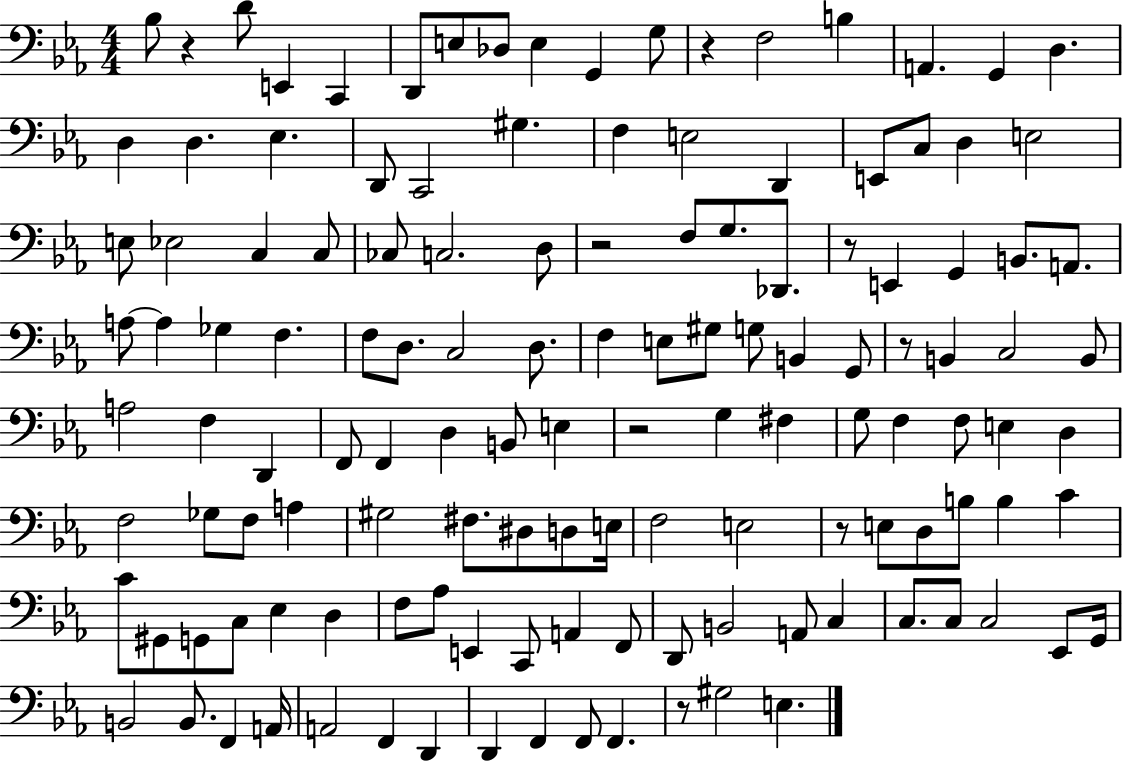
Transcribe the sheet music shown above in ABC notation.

X:1
T:
M:4/4
L:1/8
K:Eb clef=bass
B, z2 D =E,,2 C,,2 | D,, =E, _D, =E,2 G,,2 G, | z2 F,4 =B,2 | =A,,3 G,,2 D,3 |
D,2 D,3 E,3 | D,, C,,4 ^G,3 | F,2 =E,4 D,,2 | =E,, C, D,2 =E,4 |
=E, _E,4 C,2 C, | _C, =C,6 D, | z4 F, G,3/2 _D,,3/2 | z =E,,2 G,,2 =B,,3/2 =A,,3/2 |
=A,- =A,2 _G,2 F,3 | F, D,3/2 C,4 D,3/2 | F,2 =E, ^G, =G, =B,,2 =G,, | z =B,,2 C,4 =B,, |
=A,4 F,2 D,,2 | F,, F,,2 D,2 =B,, =E,2 | z4 G,2 ^F,2 | G, F,2 F, =E,2 D,2 |
F,4 _G, F, =A,2 | ^G,4 ^F,3/2 ^D, =D, =E,/2 | F,4 =E,4 | z =E, D, =B, =B,2 C2 |
C ^G,, =G,, C, E,2 D,2 | F, A, =E,,2 C,, =A,,2 F,, | D,, =B,,4 =A,, C,2 | C,3/2 C, C,4 E,, G,,/2 |
=B,,4 =B,,3/2 F,,2 =A,,/2 | =A,,4 F,,2 D,,2 | D,,2 F,,2 F,, F,,3 | z ^G,4 =E,3 |]